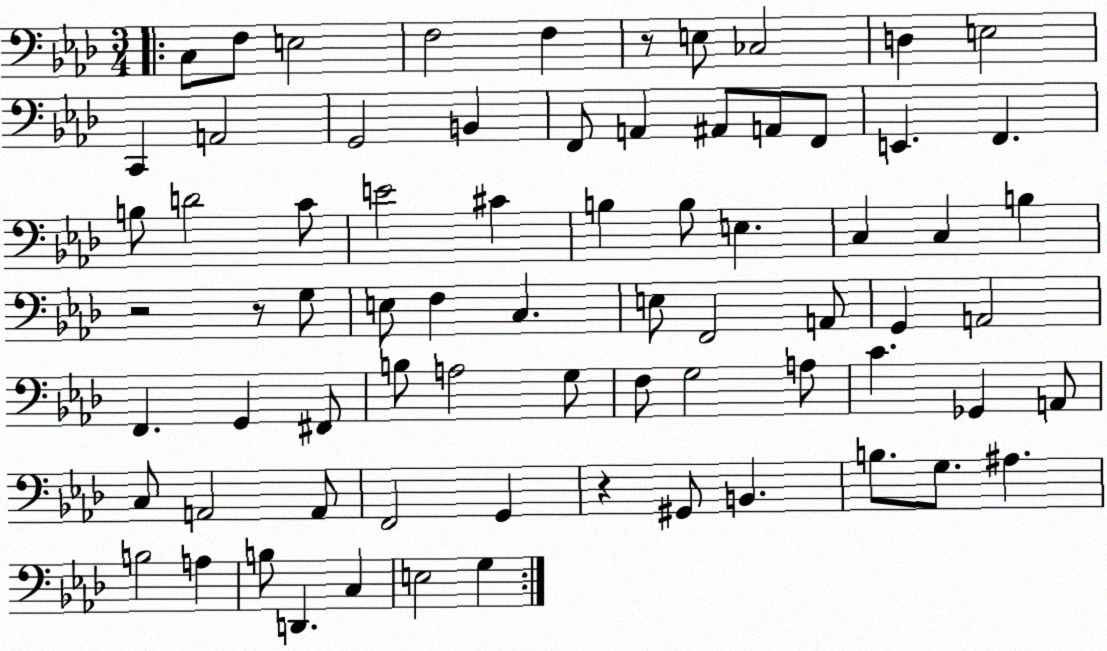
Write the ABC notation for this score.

X:1
T:
M:3/4
L:1/8
K:Ab clef=bass
|: C, F, =E,4 | F,4 F,2 | z =E, _C,4 | =D,2 =E,4 |
C,,2 =A,,4 | G,,4 =B,,2 | F,, =A,,2 ^A,, =A,, F,, | =E,,3 F,,3 |
=B, =D4 C | =E4 ^C2 | =B,2 =B, =E,3 | C,2 C,2 =B,2 |
z4 z G, | =E, F,2 C,3 | =E, F,,4 =A,, | G,,2 =A,,4 |
F,,3 G,,2 ^F,, | =B, =A,4 G, | F, G,4 =A, | C3 _G,,2 =A,, |
C, =A,,4 =A,, | F,,4 G,,2 | z2 ^G,, =B,,3 | =B,3/2 G,3/2 ^A,3 |
=B,4 =A,2 | =B, =D,,3 C,2 | =E,4 G,2 :|